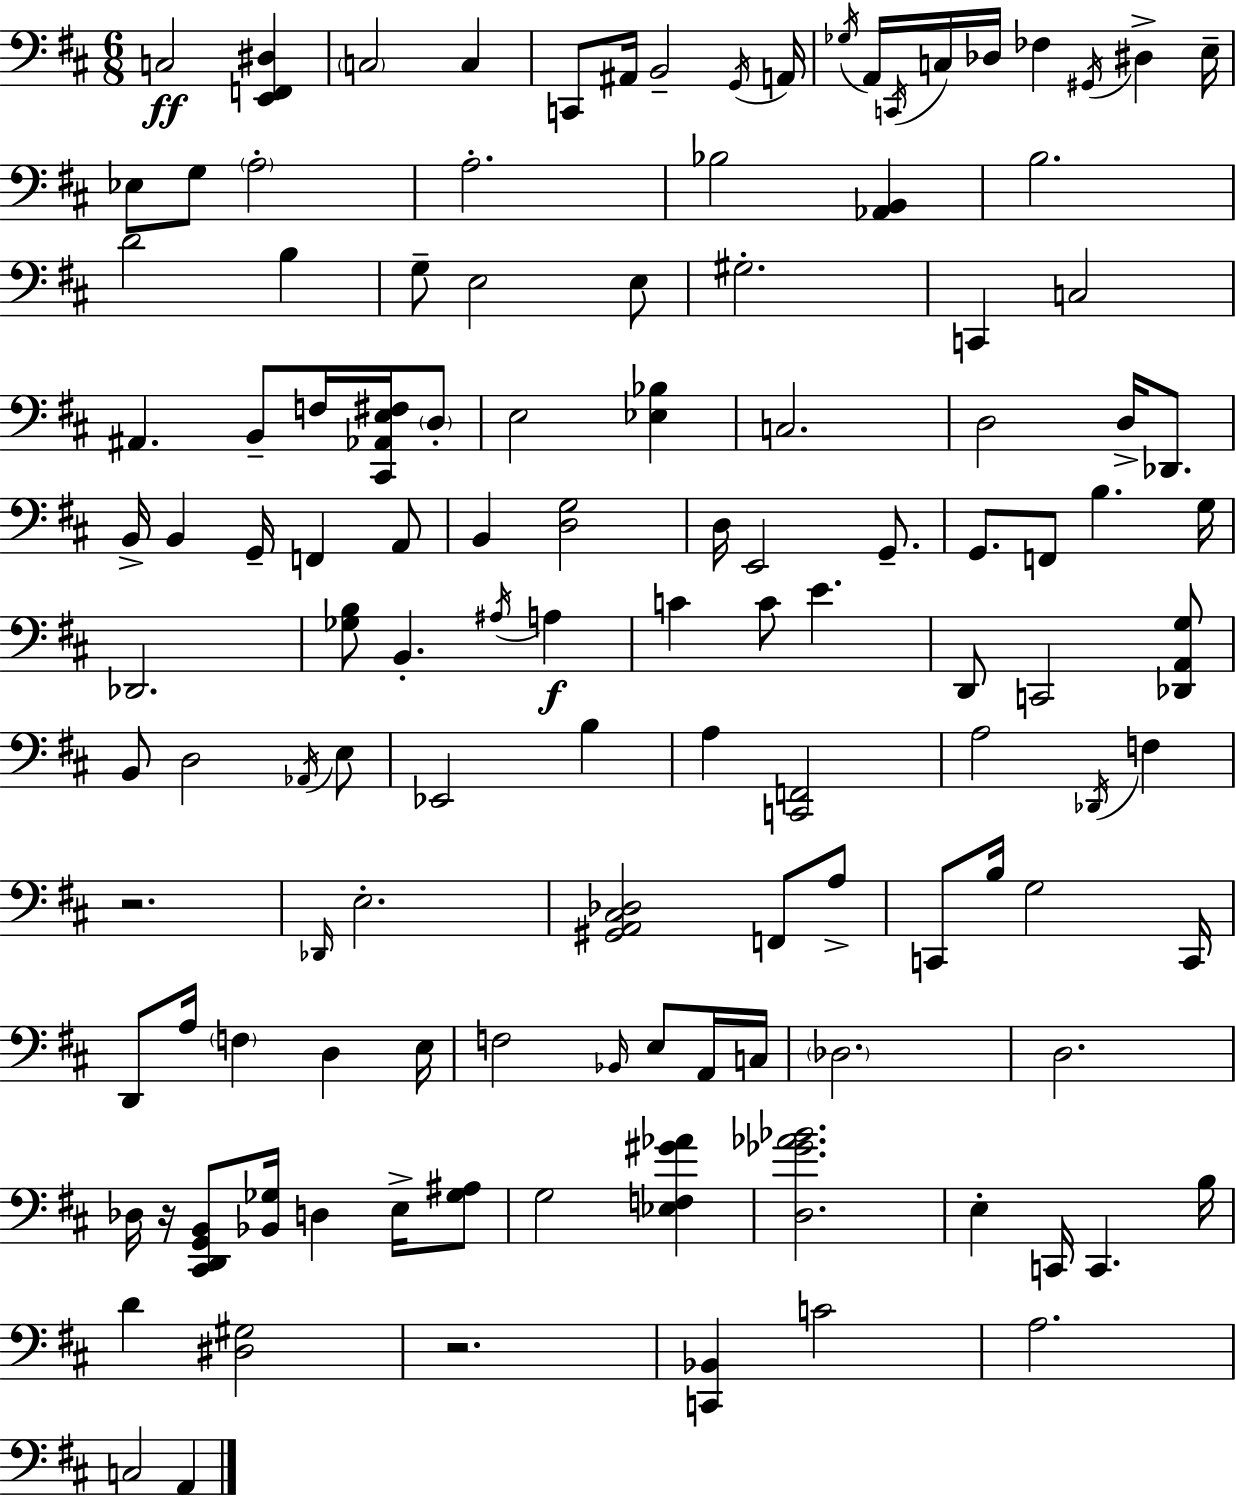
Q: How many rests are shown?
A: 3